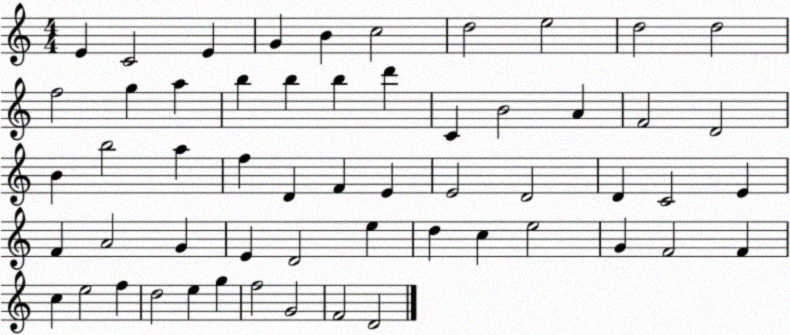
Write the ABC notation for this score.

X:1
T:
M:4/4
L:1/8
K:C
E2 C4 E2 | G2 B2 c4 | d4 e4 | d4 d4 |
f4 g2 a2 | b2 b2 b2 d'2 | C2 B4 A2 | F4 D4 |
B2 b4 a2 | f2 D2 F2 E2 | E4 D4 | D2 C4 E2 |
F2 A4 G2 | E2 D4 e2 | d2 c2 e4 | G2 F4 F2 |
c2 e4 f2 | d4 e2 g2 | f4 G4 | F4 D4 |]